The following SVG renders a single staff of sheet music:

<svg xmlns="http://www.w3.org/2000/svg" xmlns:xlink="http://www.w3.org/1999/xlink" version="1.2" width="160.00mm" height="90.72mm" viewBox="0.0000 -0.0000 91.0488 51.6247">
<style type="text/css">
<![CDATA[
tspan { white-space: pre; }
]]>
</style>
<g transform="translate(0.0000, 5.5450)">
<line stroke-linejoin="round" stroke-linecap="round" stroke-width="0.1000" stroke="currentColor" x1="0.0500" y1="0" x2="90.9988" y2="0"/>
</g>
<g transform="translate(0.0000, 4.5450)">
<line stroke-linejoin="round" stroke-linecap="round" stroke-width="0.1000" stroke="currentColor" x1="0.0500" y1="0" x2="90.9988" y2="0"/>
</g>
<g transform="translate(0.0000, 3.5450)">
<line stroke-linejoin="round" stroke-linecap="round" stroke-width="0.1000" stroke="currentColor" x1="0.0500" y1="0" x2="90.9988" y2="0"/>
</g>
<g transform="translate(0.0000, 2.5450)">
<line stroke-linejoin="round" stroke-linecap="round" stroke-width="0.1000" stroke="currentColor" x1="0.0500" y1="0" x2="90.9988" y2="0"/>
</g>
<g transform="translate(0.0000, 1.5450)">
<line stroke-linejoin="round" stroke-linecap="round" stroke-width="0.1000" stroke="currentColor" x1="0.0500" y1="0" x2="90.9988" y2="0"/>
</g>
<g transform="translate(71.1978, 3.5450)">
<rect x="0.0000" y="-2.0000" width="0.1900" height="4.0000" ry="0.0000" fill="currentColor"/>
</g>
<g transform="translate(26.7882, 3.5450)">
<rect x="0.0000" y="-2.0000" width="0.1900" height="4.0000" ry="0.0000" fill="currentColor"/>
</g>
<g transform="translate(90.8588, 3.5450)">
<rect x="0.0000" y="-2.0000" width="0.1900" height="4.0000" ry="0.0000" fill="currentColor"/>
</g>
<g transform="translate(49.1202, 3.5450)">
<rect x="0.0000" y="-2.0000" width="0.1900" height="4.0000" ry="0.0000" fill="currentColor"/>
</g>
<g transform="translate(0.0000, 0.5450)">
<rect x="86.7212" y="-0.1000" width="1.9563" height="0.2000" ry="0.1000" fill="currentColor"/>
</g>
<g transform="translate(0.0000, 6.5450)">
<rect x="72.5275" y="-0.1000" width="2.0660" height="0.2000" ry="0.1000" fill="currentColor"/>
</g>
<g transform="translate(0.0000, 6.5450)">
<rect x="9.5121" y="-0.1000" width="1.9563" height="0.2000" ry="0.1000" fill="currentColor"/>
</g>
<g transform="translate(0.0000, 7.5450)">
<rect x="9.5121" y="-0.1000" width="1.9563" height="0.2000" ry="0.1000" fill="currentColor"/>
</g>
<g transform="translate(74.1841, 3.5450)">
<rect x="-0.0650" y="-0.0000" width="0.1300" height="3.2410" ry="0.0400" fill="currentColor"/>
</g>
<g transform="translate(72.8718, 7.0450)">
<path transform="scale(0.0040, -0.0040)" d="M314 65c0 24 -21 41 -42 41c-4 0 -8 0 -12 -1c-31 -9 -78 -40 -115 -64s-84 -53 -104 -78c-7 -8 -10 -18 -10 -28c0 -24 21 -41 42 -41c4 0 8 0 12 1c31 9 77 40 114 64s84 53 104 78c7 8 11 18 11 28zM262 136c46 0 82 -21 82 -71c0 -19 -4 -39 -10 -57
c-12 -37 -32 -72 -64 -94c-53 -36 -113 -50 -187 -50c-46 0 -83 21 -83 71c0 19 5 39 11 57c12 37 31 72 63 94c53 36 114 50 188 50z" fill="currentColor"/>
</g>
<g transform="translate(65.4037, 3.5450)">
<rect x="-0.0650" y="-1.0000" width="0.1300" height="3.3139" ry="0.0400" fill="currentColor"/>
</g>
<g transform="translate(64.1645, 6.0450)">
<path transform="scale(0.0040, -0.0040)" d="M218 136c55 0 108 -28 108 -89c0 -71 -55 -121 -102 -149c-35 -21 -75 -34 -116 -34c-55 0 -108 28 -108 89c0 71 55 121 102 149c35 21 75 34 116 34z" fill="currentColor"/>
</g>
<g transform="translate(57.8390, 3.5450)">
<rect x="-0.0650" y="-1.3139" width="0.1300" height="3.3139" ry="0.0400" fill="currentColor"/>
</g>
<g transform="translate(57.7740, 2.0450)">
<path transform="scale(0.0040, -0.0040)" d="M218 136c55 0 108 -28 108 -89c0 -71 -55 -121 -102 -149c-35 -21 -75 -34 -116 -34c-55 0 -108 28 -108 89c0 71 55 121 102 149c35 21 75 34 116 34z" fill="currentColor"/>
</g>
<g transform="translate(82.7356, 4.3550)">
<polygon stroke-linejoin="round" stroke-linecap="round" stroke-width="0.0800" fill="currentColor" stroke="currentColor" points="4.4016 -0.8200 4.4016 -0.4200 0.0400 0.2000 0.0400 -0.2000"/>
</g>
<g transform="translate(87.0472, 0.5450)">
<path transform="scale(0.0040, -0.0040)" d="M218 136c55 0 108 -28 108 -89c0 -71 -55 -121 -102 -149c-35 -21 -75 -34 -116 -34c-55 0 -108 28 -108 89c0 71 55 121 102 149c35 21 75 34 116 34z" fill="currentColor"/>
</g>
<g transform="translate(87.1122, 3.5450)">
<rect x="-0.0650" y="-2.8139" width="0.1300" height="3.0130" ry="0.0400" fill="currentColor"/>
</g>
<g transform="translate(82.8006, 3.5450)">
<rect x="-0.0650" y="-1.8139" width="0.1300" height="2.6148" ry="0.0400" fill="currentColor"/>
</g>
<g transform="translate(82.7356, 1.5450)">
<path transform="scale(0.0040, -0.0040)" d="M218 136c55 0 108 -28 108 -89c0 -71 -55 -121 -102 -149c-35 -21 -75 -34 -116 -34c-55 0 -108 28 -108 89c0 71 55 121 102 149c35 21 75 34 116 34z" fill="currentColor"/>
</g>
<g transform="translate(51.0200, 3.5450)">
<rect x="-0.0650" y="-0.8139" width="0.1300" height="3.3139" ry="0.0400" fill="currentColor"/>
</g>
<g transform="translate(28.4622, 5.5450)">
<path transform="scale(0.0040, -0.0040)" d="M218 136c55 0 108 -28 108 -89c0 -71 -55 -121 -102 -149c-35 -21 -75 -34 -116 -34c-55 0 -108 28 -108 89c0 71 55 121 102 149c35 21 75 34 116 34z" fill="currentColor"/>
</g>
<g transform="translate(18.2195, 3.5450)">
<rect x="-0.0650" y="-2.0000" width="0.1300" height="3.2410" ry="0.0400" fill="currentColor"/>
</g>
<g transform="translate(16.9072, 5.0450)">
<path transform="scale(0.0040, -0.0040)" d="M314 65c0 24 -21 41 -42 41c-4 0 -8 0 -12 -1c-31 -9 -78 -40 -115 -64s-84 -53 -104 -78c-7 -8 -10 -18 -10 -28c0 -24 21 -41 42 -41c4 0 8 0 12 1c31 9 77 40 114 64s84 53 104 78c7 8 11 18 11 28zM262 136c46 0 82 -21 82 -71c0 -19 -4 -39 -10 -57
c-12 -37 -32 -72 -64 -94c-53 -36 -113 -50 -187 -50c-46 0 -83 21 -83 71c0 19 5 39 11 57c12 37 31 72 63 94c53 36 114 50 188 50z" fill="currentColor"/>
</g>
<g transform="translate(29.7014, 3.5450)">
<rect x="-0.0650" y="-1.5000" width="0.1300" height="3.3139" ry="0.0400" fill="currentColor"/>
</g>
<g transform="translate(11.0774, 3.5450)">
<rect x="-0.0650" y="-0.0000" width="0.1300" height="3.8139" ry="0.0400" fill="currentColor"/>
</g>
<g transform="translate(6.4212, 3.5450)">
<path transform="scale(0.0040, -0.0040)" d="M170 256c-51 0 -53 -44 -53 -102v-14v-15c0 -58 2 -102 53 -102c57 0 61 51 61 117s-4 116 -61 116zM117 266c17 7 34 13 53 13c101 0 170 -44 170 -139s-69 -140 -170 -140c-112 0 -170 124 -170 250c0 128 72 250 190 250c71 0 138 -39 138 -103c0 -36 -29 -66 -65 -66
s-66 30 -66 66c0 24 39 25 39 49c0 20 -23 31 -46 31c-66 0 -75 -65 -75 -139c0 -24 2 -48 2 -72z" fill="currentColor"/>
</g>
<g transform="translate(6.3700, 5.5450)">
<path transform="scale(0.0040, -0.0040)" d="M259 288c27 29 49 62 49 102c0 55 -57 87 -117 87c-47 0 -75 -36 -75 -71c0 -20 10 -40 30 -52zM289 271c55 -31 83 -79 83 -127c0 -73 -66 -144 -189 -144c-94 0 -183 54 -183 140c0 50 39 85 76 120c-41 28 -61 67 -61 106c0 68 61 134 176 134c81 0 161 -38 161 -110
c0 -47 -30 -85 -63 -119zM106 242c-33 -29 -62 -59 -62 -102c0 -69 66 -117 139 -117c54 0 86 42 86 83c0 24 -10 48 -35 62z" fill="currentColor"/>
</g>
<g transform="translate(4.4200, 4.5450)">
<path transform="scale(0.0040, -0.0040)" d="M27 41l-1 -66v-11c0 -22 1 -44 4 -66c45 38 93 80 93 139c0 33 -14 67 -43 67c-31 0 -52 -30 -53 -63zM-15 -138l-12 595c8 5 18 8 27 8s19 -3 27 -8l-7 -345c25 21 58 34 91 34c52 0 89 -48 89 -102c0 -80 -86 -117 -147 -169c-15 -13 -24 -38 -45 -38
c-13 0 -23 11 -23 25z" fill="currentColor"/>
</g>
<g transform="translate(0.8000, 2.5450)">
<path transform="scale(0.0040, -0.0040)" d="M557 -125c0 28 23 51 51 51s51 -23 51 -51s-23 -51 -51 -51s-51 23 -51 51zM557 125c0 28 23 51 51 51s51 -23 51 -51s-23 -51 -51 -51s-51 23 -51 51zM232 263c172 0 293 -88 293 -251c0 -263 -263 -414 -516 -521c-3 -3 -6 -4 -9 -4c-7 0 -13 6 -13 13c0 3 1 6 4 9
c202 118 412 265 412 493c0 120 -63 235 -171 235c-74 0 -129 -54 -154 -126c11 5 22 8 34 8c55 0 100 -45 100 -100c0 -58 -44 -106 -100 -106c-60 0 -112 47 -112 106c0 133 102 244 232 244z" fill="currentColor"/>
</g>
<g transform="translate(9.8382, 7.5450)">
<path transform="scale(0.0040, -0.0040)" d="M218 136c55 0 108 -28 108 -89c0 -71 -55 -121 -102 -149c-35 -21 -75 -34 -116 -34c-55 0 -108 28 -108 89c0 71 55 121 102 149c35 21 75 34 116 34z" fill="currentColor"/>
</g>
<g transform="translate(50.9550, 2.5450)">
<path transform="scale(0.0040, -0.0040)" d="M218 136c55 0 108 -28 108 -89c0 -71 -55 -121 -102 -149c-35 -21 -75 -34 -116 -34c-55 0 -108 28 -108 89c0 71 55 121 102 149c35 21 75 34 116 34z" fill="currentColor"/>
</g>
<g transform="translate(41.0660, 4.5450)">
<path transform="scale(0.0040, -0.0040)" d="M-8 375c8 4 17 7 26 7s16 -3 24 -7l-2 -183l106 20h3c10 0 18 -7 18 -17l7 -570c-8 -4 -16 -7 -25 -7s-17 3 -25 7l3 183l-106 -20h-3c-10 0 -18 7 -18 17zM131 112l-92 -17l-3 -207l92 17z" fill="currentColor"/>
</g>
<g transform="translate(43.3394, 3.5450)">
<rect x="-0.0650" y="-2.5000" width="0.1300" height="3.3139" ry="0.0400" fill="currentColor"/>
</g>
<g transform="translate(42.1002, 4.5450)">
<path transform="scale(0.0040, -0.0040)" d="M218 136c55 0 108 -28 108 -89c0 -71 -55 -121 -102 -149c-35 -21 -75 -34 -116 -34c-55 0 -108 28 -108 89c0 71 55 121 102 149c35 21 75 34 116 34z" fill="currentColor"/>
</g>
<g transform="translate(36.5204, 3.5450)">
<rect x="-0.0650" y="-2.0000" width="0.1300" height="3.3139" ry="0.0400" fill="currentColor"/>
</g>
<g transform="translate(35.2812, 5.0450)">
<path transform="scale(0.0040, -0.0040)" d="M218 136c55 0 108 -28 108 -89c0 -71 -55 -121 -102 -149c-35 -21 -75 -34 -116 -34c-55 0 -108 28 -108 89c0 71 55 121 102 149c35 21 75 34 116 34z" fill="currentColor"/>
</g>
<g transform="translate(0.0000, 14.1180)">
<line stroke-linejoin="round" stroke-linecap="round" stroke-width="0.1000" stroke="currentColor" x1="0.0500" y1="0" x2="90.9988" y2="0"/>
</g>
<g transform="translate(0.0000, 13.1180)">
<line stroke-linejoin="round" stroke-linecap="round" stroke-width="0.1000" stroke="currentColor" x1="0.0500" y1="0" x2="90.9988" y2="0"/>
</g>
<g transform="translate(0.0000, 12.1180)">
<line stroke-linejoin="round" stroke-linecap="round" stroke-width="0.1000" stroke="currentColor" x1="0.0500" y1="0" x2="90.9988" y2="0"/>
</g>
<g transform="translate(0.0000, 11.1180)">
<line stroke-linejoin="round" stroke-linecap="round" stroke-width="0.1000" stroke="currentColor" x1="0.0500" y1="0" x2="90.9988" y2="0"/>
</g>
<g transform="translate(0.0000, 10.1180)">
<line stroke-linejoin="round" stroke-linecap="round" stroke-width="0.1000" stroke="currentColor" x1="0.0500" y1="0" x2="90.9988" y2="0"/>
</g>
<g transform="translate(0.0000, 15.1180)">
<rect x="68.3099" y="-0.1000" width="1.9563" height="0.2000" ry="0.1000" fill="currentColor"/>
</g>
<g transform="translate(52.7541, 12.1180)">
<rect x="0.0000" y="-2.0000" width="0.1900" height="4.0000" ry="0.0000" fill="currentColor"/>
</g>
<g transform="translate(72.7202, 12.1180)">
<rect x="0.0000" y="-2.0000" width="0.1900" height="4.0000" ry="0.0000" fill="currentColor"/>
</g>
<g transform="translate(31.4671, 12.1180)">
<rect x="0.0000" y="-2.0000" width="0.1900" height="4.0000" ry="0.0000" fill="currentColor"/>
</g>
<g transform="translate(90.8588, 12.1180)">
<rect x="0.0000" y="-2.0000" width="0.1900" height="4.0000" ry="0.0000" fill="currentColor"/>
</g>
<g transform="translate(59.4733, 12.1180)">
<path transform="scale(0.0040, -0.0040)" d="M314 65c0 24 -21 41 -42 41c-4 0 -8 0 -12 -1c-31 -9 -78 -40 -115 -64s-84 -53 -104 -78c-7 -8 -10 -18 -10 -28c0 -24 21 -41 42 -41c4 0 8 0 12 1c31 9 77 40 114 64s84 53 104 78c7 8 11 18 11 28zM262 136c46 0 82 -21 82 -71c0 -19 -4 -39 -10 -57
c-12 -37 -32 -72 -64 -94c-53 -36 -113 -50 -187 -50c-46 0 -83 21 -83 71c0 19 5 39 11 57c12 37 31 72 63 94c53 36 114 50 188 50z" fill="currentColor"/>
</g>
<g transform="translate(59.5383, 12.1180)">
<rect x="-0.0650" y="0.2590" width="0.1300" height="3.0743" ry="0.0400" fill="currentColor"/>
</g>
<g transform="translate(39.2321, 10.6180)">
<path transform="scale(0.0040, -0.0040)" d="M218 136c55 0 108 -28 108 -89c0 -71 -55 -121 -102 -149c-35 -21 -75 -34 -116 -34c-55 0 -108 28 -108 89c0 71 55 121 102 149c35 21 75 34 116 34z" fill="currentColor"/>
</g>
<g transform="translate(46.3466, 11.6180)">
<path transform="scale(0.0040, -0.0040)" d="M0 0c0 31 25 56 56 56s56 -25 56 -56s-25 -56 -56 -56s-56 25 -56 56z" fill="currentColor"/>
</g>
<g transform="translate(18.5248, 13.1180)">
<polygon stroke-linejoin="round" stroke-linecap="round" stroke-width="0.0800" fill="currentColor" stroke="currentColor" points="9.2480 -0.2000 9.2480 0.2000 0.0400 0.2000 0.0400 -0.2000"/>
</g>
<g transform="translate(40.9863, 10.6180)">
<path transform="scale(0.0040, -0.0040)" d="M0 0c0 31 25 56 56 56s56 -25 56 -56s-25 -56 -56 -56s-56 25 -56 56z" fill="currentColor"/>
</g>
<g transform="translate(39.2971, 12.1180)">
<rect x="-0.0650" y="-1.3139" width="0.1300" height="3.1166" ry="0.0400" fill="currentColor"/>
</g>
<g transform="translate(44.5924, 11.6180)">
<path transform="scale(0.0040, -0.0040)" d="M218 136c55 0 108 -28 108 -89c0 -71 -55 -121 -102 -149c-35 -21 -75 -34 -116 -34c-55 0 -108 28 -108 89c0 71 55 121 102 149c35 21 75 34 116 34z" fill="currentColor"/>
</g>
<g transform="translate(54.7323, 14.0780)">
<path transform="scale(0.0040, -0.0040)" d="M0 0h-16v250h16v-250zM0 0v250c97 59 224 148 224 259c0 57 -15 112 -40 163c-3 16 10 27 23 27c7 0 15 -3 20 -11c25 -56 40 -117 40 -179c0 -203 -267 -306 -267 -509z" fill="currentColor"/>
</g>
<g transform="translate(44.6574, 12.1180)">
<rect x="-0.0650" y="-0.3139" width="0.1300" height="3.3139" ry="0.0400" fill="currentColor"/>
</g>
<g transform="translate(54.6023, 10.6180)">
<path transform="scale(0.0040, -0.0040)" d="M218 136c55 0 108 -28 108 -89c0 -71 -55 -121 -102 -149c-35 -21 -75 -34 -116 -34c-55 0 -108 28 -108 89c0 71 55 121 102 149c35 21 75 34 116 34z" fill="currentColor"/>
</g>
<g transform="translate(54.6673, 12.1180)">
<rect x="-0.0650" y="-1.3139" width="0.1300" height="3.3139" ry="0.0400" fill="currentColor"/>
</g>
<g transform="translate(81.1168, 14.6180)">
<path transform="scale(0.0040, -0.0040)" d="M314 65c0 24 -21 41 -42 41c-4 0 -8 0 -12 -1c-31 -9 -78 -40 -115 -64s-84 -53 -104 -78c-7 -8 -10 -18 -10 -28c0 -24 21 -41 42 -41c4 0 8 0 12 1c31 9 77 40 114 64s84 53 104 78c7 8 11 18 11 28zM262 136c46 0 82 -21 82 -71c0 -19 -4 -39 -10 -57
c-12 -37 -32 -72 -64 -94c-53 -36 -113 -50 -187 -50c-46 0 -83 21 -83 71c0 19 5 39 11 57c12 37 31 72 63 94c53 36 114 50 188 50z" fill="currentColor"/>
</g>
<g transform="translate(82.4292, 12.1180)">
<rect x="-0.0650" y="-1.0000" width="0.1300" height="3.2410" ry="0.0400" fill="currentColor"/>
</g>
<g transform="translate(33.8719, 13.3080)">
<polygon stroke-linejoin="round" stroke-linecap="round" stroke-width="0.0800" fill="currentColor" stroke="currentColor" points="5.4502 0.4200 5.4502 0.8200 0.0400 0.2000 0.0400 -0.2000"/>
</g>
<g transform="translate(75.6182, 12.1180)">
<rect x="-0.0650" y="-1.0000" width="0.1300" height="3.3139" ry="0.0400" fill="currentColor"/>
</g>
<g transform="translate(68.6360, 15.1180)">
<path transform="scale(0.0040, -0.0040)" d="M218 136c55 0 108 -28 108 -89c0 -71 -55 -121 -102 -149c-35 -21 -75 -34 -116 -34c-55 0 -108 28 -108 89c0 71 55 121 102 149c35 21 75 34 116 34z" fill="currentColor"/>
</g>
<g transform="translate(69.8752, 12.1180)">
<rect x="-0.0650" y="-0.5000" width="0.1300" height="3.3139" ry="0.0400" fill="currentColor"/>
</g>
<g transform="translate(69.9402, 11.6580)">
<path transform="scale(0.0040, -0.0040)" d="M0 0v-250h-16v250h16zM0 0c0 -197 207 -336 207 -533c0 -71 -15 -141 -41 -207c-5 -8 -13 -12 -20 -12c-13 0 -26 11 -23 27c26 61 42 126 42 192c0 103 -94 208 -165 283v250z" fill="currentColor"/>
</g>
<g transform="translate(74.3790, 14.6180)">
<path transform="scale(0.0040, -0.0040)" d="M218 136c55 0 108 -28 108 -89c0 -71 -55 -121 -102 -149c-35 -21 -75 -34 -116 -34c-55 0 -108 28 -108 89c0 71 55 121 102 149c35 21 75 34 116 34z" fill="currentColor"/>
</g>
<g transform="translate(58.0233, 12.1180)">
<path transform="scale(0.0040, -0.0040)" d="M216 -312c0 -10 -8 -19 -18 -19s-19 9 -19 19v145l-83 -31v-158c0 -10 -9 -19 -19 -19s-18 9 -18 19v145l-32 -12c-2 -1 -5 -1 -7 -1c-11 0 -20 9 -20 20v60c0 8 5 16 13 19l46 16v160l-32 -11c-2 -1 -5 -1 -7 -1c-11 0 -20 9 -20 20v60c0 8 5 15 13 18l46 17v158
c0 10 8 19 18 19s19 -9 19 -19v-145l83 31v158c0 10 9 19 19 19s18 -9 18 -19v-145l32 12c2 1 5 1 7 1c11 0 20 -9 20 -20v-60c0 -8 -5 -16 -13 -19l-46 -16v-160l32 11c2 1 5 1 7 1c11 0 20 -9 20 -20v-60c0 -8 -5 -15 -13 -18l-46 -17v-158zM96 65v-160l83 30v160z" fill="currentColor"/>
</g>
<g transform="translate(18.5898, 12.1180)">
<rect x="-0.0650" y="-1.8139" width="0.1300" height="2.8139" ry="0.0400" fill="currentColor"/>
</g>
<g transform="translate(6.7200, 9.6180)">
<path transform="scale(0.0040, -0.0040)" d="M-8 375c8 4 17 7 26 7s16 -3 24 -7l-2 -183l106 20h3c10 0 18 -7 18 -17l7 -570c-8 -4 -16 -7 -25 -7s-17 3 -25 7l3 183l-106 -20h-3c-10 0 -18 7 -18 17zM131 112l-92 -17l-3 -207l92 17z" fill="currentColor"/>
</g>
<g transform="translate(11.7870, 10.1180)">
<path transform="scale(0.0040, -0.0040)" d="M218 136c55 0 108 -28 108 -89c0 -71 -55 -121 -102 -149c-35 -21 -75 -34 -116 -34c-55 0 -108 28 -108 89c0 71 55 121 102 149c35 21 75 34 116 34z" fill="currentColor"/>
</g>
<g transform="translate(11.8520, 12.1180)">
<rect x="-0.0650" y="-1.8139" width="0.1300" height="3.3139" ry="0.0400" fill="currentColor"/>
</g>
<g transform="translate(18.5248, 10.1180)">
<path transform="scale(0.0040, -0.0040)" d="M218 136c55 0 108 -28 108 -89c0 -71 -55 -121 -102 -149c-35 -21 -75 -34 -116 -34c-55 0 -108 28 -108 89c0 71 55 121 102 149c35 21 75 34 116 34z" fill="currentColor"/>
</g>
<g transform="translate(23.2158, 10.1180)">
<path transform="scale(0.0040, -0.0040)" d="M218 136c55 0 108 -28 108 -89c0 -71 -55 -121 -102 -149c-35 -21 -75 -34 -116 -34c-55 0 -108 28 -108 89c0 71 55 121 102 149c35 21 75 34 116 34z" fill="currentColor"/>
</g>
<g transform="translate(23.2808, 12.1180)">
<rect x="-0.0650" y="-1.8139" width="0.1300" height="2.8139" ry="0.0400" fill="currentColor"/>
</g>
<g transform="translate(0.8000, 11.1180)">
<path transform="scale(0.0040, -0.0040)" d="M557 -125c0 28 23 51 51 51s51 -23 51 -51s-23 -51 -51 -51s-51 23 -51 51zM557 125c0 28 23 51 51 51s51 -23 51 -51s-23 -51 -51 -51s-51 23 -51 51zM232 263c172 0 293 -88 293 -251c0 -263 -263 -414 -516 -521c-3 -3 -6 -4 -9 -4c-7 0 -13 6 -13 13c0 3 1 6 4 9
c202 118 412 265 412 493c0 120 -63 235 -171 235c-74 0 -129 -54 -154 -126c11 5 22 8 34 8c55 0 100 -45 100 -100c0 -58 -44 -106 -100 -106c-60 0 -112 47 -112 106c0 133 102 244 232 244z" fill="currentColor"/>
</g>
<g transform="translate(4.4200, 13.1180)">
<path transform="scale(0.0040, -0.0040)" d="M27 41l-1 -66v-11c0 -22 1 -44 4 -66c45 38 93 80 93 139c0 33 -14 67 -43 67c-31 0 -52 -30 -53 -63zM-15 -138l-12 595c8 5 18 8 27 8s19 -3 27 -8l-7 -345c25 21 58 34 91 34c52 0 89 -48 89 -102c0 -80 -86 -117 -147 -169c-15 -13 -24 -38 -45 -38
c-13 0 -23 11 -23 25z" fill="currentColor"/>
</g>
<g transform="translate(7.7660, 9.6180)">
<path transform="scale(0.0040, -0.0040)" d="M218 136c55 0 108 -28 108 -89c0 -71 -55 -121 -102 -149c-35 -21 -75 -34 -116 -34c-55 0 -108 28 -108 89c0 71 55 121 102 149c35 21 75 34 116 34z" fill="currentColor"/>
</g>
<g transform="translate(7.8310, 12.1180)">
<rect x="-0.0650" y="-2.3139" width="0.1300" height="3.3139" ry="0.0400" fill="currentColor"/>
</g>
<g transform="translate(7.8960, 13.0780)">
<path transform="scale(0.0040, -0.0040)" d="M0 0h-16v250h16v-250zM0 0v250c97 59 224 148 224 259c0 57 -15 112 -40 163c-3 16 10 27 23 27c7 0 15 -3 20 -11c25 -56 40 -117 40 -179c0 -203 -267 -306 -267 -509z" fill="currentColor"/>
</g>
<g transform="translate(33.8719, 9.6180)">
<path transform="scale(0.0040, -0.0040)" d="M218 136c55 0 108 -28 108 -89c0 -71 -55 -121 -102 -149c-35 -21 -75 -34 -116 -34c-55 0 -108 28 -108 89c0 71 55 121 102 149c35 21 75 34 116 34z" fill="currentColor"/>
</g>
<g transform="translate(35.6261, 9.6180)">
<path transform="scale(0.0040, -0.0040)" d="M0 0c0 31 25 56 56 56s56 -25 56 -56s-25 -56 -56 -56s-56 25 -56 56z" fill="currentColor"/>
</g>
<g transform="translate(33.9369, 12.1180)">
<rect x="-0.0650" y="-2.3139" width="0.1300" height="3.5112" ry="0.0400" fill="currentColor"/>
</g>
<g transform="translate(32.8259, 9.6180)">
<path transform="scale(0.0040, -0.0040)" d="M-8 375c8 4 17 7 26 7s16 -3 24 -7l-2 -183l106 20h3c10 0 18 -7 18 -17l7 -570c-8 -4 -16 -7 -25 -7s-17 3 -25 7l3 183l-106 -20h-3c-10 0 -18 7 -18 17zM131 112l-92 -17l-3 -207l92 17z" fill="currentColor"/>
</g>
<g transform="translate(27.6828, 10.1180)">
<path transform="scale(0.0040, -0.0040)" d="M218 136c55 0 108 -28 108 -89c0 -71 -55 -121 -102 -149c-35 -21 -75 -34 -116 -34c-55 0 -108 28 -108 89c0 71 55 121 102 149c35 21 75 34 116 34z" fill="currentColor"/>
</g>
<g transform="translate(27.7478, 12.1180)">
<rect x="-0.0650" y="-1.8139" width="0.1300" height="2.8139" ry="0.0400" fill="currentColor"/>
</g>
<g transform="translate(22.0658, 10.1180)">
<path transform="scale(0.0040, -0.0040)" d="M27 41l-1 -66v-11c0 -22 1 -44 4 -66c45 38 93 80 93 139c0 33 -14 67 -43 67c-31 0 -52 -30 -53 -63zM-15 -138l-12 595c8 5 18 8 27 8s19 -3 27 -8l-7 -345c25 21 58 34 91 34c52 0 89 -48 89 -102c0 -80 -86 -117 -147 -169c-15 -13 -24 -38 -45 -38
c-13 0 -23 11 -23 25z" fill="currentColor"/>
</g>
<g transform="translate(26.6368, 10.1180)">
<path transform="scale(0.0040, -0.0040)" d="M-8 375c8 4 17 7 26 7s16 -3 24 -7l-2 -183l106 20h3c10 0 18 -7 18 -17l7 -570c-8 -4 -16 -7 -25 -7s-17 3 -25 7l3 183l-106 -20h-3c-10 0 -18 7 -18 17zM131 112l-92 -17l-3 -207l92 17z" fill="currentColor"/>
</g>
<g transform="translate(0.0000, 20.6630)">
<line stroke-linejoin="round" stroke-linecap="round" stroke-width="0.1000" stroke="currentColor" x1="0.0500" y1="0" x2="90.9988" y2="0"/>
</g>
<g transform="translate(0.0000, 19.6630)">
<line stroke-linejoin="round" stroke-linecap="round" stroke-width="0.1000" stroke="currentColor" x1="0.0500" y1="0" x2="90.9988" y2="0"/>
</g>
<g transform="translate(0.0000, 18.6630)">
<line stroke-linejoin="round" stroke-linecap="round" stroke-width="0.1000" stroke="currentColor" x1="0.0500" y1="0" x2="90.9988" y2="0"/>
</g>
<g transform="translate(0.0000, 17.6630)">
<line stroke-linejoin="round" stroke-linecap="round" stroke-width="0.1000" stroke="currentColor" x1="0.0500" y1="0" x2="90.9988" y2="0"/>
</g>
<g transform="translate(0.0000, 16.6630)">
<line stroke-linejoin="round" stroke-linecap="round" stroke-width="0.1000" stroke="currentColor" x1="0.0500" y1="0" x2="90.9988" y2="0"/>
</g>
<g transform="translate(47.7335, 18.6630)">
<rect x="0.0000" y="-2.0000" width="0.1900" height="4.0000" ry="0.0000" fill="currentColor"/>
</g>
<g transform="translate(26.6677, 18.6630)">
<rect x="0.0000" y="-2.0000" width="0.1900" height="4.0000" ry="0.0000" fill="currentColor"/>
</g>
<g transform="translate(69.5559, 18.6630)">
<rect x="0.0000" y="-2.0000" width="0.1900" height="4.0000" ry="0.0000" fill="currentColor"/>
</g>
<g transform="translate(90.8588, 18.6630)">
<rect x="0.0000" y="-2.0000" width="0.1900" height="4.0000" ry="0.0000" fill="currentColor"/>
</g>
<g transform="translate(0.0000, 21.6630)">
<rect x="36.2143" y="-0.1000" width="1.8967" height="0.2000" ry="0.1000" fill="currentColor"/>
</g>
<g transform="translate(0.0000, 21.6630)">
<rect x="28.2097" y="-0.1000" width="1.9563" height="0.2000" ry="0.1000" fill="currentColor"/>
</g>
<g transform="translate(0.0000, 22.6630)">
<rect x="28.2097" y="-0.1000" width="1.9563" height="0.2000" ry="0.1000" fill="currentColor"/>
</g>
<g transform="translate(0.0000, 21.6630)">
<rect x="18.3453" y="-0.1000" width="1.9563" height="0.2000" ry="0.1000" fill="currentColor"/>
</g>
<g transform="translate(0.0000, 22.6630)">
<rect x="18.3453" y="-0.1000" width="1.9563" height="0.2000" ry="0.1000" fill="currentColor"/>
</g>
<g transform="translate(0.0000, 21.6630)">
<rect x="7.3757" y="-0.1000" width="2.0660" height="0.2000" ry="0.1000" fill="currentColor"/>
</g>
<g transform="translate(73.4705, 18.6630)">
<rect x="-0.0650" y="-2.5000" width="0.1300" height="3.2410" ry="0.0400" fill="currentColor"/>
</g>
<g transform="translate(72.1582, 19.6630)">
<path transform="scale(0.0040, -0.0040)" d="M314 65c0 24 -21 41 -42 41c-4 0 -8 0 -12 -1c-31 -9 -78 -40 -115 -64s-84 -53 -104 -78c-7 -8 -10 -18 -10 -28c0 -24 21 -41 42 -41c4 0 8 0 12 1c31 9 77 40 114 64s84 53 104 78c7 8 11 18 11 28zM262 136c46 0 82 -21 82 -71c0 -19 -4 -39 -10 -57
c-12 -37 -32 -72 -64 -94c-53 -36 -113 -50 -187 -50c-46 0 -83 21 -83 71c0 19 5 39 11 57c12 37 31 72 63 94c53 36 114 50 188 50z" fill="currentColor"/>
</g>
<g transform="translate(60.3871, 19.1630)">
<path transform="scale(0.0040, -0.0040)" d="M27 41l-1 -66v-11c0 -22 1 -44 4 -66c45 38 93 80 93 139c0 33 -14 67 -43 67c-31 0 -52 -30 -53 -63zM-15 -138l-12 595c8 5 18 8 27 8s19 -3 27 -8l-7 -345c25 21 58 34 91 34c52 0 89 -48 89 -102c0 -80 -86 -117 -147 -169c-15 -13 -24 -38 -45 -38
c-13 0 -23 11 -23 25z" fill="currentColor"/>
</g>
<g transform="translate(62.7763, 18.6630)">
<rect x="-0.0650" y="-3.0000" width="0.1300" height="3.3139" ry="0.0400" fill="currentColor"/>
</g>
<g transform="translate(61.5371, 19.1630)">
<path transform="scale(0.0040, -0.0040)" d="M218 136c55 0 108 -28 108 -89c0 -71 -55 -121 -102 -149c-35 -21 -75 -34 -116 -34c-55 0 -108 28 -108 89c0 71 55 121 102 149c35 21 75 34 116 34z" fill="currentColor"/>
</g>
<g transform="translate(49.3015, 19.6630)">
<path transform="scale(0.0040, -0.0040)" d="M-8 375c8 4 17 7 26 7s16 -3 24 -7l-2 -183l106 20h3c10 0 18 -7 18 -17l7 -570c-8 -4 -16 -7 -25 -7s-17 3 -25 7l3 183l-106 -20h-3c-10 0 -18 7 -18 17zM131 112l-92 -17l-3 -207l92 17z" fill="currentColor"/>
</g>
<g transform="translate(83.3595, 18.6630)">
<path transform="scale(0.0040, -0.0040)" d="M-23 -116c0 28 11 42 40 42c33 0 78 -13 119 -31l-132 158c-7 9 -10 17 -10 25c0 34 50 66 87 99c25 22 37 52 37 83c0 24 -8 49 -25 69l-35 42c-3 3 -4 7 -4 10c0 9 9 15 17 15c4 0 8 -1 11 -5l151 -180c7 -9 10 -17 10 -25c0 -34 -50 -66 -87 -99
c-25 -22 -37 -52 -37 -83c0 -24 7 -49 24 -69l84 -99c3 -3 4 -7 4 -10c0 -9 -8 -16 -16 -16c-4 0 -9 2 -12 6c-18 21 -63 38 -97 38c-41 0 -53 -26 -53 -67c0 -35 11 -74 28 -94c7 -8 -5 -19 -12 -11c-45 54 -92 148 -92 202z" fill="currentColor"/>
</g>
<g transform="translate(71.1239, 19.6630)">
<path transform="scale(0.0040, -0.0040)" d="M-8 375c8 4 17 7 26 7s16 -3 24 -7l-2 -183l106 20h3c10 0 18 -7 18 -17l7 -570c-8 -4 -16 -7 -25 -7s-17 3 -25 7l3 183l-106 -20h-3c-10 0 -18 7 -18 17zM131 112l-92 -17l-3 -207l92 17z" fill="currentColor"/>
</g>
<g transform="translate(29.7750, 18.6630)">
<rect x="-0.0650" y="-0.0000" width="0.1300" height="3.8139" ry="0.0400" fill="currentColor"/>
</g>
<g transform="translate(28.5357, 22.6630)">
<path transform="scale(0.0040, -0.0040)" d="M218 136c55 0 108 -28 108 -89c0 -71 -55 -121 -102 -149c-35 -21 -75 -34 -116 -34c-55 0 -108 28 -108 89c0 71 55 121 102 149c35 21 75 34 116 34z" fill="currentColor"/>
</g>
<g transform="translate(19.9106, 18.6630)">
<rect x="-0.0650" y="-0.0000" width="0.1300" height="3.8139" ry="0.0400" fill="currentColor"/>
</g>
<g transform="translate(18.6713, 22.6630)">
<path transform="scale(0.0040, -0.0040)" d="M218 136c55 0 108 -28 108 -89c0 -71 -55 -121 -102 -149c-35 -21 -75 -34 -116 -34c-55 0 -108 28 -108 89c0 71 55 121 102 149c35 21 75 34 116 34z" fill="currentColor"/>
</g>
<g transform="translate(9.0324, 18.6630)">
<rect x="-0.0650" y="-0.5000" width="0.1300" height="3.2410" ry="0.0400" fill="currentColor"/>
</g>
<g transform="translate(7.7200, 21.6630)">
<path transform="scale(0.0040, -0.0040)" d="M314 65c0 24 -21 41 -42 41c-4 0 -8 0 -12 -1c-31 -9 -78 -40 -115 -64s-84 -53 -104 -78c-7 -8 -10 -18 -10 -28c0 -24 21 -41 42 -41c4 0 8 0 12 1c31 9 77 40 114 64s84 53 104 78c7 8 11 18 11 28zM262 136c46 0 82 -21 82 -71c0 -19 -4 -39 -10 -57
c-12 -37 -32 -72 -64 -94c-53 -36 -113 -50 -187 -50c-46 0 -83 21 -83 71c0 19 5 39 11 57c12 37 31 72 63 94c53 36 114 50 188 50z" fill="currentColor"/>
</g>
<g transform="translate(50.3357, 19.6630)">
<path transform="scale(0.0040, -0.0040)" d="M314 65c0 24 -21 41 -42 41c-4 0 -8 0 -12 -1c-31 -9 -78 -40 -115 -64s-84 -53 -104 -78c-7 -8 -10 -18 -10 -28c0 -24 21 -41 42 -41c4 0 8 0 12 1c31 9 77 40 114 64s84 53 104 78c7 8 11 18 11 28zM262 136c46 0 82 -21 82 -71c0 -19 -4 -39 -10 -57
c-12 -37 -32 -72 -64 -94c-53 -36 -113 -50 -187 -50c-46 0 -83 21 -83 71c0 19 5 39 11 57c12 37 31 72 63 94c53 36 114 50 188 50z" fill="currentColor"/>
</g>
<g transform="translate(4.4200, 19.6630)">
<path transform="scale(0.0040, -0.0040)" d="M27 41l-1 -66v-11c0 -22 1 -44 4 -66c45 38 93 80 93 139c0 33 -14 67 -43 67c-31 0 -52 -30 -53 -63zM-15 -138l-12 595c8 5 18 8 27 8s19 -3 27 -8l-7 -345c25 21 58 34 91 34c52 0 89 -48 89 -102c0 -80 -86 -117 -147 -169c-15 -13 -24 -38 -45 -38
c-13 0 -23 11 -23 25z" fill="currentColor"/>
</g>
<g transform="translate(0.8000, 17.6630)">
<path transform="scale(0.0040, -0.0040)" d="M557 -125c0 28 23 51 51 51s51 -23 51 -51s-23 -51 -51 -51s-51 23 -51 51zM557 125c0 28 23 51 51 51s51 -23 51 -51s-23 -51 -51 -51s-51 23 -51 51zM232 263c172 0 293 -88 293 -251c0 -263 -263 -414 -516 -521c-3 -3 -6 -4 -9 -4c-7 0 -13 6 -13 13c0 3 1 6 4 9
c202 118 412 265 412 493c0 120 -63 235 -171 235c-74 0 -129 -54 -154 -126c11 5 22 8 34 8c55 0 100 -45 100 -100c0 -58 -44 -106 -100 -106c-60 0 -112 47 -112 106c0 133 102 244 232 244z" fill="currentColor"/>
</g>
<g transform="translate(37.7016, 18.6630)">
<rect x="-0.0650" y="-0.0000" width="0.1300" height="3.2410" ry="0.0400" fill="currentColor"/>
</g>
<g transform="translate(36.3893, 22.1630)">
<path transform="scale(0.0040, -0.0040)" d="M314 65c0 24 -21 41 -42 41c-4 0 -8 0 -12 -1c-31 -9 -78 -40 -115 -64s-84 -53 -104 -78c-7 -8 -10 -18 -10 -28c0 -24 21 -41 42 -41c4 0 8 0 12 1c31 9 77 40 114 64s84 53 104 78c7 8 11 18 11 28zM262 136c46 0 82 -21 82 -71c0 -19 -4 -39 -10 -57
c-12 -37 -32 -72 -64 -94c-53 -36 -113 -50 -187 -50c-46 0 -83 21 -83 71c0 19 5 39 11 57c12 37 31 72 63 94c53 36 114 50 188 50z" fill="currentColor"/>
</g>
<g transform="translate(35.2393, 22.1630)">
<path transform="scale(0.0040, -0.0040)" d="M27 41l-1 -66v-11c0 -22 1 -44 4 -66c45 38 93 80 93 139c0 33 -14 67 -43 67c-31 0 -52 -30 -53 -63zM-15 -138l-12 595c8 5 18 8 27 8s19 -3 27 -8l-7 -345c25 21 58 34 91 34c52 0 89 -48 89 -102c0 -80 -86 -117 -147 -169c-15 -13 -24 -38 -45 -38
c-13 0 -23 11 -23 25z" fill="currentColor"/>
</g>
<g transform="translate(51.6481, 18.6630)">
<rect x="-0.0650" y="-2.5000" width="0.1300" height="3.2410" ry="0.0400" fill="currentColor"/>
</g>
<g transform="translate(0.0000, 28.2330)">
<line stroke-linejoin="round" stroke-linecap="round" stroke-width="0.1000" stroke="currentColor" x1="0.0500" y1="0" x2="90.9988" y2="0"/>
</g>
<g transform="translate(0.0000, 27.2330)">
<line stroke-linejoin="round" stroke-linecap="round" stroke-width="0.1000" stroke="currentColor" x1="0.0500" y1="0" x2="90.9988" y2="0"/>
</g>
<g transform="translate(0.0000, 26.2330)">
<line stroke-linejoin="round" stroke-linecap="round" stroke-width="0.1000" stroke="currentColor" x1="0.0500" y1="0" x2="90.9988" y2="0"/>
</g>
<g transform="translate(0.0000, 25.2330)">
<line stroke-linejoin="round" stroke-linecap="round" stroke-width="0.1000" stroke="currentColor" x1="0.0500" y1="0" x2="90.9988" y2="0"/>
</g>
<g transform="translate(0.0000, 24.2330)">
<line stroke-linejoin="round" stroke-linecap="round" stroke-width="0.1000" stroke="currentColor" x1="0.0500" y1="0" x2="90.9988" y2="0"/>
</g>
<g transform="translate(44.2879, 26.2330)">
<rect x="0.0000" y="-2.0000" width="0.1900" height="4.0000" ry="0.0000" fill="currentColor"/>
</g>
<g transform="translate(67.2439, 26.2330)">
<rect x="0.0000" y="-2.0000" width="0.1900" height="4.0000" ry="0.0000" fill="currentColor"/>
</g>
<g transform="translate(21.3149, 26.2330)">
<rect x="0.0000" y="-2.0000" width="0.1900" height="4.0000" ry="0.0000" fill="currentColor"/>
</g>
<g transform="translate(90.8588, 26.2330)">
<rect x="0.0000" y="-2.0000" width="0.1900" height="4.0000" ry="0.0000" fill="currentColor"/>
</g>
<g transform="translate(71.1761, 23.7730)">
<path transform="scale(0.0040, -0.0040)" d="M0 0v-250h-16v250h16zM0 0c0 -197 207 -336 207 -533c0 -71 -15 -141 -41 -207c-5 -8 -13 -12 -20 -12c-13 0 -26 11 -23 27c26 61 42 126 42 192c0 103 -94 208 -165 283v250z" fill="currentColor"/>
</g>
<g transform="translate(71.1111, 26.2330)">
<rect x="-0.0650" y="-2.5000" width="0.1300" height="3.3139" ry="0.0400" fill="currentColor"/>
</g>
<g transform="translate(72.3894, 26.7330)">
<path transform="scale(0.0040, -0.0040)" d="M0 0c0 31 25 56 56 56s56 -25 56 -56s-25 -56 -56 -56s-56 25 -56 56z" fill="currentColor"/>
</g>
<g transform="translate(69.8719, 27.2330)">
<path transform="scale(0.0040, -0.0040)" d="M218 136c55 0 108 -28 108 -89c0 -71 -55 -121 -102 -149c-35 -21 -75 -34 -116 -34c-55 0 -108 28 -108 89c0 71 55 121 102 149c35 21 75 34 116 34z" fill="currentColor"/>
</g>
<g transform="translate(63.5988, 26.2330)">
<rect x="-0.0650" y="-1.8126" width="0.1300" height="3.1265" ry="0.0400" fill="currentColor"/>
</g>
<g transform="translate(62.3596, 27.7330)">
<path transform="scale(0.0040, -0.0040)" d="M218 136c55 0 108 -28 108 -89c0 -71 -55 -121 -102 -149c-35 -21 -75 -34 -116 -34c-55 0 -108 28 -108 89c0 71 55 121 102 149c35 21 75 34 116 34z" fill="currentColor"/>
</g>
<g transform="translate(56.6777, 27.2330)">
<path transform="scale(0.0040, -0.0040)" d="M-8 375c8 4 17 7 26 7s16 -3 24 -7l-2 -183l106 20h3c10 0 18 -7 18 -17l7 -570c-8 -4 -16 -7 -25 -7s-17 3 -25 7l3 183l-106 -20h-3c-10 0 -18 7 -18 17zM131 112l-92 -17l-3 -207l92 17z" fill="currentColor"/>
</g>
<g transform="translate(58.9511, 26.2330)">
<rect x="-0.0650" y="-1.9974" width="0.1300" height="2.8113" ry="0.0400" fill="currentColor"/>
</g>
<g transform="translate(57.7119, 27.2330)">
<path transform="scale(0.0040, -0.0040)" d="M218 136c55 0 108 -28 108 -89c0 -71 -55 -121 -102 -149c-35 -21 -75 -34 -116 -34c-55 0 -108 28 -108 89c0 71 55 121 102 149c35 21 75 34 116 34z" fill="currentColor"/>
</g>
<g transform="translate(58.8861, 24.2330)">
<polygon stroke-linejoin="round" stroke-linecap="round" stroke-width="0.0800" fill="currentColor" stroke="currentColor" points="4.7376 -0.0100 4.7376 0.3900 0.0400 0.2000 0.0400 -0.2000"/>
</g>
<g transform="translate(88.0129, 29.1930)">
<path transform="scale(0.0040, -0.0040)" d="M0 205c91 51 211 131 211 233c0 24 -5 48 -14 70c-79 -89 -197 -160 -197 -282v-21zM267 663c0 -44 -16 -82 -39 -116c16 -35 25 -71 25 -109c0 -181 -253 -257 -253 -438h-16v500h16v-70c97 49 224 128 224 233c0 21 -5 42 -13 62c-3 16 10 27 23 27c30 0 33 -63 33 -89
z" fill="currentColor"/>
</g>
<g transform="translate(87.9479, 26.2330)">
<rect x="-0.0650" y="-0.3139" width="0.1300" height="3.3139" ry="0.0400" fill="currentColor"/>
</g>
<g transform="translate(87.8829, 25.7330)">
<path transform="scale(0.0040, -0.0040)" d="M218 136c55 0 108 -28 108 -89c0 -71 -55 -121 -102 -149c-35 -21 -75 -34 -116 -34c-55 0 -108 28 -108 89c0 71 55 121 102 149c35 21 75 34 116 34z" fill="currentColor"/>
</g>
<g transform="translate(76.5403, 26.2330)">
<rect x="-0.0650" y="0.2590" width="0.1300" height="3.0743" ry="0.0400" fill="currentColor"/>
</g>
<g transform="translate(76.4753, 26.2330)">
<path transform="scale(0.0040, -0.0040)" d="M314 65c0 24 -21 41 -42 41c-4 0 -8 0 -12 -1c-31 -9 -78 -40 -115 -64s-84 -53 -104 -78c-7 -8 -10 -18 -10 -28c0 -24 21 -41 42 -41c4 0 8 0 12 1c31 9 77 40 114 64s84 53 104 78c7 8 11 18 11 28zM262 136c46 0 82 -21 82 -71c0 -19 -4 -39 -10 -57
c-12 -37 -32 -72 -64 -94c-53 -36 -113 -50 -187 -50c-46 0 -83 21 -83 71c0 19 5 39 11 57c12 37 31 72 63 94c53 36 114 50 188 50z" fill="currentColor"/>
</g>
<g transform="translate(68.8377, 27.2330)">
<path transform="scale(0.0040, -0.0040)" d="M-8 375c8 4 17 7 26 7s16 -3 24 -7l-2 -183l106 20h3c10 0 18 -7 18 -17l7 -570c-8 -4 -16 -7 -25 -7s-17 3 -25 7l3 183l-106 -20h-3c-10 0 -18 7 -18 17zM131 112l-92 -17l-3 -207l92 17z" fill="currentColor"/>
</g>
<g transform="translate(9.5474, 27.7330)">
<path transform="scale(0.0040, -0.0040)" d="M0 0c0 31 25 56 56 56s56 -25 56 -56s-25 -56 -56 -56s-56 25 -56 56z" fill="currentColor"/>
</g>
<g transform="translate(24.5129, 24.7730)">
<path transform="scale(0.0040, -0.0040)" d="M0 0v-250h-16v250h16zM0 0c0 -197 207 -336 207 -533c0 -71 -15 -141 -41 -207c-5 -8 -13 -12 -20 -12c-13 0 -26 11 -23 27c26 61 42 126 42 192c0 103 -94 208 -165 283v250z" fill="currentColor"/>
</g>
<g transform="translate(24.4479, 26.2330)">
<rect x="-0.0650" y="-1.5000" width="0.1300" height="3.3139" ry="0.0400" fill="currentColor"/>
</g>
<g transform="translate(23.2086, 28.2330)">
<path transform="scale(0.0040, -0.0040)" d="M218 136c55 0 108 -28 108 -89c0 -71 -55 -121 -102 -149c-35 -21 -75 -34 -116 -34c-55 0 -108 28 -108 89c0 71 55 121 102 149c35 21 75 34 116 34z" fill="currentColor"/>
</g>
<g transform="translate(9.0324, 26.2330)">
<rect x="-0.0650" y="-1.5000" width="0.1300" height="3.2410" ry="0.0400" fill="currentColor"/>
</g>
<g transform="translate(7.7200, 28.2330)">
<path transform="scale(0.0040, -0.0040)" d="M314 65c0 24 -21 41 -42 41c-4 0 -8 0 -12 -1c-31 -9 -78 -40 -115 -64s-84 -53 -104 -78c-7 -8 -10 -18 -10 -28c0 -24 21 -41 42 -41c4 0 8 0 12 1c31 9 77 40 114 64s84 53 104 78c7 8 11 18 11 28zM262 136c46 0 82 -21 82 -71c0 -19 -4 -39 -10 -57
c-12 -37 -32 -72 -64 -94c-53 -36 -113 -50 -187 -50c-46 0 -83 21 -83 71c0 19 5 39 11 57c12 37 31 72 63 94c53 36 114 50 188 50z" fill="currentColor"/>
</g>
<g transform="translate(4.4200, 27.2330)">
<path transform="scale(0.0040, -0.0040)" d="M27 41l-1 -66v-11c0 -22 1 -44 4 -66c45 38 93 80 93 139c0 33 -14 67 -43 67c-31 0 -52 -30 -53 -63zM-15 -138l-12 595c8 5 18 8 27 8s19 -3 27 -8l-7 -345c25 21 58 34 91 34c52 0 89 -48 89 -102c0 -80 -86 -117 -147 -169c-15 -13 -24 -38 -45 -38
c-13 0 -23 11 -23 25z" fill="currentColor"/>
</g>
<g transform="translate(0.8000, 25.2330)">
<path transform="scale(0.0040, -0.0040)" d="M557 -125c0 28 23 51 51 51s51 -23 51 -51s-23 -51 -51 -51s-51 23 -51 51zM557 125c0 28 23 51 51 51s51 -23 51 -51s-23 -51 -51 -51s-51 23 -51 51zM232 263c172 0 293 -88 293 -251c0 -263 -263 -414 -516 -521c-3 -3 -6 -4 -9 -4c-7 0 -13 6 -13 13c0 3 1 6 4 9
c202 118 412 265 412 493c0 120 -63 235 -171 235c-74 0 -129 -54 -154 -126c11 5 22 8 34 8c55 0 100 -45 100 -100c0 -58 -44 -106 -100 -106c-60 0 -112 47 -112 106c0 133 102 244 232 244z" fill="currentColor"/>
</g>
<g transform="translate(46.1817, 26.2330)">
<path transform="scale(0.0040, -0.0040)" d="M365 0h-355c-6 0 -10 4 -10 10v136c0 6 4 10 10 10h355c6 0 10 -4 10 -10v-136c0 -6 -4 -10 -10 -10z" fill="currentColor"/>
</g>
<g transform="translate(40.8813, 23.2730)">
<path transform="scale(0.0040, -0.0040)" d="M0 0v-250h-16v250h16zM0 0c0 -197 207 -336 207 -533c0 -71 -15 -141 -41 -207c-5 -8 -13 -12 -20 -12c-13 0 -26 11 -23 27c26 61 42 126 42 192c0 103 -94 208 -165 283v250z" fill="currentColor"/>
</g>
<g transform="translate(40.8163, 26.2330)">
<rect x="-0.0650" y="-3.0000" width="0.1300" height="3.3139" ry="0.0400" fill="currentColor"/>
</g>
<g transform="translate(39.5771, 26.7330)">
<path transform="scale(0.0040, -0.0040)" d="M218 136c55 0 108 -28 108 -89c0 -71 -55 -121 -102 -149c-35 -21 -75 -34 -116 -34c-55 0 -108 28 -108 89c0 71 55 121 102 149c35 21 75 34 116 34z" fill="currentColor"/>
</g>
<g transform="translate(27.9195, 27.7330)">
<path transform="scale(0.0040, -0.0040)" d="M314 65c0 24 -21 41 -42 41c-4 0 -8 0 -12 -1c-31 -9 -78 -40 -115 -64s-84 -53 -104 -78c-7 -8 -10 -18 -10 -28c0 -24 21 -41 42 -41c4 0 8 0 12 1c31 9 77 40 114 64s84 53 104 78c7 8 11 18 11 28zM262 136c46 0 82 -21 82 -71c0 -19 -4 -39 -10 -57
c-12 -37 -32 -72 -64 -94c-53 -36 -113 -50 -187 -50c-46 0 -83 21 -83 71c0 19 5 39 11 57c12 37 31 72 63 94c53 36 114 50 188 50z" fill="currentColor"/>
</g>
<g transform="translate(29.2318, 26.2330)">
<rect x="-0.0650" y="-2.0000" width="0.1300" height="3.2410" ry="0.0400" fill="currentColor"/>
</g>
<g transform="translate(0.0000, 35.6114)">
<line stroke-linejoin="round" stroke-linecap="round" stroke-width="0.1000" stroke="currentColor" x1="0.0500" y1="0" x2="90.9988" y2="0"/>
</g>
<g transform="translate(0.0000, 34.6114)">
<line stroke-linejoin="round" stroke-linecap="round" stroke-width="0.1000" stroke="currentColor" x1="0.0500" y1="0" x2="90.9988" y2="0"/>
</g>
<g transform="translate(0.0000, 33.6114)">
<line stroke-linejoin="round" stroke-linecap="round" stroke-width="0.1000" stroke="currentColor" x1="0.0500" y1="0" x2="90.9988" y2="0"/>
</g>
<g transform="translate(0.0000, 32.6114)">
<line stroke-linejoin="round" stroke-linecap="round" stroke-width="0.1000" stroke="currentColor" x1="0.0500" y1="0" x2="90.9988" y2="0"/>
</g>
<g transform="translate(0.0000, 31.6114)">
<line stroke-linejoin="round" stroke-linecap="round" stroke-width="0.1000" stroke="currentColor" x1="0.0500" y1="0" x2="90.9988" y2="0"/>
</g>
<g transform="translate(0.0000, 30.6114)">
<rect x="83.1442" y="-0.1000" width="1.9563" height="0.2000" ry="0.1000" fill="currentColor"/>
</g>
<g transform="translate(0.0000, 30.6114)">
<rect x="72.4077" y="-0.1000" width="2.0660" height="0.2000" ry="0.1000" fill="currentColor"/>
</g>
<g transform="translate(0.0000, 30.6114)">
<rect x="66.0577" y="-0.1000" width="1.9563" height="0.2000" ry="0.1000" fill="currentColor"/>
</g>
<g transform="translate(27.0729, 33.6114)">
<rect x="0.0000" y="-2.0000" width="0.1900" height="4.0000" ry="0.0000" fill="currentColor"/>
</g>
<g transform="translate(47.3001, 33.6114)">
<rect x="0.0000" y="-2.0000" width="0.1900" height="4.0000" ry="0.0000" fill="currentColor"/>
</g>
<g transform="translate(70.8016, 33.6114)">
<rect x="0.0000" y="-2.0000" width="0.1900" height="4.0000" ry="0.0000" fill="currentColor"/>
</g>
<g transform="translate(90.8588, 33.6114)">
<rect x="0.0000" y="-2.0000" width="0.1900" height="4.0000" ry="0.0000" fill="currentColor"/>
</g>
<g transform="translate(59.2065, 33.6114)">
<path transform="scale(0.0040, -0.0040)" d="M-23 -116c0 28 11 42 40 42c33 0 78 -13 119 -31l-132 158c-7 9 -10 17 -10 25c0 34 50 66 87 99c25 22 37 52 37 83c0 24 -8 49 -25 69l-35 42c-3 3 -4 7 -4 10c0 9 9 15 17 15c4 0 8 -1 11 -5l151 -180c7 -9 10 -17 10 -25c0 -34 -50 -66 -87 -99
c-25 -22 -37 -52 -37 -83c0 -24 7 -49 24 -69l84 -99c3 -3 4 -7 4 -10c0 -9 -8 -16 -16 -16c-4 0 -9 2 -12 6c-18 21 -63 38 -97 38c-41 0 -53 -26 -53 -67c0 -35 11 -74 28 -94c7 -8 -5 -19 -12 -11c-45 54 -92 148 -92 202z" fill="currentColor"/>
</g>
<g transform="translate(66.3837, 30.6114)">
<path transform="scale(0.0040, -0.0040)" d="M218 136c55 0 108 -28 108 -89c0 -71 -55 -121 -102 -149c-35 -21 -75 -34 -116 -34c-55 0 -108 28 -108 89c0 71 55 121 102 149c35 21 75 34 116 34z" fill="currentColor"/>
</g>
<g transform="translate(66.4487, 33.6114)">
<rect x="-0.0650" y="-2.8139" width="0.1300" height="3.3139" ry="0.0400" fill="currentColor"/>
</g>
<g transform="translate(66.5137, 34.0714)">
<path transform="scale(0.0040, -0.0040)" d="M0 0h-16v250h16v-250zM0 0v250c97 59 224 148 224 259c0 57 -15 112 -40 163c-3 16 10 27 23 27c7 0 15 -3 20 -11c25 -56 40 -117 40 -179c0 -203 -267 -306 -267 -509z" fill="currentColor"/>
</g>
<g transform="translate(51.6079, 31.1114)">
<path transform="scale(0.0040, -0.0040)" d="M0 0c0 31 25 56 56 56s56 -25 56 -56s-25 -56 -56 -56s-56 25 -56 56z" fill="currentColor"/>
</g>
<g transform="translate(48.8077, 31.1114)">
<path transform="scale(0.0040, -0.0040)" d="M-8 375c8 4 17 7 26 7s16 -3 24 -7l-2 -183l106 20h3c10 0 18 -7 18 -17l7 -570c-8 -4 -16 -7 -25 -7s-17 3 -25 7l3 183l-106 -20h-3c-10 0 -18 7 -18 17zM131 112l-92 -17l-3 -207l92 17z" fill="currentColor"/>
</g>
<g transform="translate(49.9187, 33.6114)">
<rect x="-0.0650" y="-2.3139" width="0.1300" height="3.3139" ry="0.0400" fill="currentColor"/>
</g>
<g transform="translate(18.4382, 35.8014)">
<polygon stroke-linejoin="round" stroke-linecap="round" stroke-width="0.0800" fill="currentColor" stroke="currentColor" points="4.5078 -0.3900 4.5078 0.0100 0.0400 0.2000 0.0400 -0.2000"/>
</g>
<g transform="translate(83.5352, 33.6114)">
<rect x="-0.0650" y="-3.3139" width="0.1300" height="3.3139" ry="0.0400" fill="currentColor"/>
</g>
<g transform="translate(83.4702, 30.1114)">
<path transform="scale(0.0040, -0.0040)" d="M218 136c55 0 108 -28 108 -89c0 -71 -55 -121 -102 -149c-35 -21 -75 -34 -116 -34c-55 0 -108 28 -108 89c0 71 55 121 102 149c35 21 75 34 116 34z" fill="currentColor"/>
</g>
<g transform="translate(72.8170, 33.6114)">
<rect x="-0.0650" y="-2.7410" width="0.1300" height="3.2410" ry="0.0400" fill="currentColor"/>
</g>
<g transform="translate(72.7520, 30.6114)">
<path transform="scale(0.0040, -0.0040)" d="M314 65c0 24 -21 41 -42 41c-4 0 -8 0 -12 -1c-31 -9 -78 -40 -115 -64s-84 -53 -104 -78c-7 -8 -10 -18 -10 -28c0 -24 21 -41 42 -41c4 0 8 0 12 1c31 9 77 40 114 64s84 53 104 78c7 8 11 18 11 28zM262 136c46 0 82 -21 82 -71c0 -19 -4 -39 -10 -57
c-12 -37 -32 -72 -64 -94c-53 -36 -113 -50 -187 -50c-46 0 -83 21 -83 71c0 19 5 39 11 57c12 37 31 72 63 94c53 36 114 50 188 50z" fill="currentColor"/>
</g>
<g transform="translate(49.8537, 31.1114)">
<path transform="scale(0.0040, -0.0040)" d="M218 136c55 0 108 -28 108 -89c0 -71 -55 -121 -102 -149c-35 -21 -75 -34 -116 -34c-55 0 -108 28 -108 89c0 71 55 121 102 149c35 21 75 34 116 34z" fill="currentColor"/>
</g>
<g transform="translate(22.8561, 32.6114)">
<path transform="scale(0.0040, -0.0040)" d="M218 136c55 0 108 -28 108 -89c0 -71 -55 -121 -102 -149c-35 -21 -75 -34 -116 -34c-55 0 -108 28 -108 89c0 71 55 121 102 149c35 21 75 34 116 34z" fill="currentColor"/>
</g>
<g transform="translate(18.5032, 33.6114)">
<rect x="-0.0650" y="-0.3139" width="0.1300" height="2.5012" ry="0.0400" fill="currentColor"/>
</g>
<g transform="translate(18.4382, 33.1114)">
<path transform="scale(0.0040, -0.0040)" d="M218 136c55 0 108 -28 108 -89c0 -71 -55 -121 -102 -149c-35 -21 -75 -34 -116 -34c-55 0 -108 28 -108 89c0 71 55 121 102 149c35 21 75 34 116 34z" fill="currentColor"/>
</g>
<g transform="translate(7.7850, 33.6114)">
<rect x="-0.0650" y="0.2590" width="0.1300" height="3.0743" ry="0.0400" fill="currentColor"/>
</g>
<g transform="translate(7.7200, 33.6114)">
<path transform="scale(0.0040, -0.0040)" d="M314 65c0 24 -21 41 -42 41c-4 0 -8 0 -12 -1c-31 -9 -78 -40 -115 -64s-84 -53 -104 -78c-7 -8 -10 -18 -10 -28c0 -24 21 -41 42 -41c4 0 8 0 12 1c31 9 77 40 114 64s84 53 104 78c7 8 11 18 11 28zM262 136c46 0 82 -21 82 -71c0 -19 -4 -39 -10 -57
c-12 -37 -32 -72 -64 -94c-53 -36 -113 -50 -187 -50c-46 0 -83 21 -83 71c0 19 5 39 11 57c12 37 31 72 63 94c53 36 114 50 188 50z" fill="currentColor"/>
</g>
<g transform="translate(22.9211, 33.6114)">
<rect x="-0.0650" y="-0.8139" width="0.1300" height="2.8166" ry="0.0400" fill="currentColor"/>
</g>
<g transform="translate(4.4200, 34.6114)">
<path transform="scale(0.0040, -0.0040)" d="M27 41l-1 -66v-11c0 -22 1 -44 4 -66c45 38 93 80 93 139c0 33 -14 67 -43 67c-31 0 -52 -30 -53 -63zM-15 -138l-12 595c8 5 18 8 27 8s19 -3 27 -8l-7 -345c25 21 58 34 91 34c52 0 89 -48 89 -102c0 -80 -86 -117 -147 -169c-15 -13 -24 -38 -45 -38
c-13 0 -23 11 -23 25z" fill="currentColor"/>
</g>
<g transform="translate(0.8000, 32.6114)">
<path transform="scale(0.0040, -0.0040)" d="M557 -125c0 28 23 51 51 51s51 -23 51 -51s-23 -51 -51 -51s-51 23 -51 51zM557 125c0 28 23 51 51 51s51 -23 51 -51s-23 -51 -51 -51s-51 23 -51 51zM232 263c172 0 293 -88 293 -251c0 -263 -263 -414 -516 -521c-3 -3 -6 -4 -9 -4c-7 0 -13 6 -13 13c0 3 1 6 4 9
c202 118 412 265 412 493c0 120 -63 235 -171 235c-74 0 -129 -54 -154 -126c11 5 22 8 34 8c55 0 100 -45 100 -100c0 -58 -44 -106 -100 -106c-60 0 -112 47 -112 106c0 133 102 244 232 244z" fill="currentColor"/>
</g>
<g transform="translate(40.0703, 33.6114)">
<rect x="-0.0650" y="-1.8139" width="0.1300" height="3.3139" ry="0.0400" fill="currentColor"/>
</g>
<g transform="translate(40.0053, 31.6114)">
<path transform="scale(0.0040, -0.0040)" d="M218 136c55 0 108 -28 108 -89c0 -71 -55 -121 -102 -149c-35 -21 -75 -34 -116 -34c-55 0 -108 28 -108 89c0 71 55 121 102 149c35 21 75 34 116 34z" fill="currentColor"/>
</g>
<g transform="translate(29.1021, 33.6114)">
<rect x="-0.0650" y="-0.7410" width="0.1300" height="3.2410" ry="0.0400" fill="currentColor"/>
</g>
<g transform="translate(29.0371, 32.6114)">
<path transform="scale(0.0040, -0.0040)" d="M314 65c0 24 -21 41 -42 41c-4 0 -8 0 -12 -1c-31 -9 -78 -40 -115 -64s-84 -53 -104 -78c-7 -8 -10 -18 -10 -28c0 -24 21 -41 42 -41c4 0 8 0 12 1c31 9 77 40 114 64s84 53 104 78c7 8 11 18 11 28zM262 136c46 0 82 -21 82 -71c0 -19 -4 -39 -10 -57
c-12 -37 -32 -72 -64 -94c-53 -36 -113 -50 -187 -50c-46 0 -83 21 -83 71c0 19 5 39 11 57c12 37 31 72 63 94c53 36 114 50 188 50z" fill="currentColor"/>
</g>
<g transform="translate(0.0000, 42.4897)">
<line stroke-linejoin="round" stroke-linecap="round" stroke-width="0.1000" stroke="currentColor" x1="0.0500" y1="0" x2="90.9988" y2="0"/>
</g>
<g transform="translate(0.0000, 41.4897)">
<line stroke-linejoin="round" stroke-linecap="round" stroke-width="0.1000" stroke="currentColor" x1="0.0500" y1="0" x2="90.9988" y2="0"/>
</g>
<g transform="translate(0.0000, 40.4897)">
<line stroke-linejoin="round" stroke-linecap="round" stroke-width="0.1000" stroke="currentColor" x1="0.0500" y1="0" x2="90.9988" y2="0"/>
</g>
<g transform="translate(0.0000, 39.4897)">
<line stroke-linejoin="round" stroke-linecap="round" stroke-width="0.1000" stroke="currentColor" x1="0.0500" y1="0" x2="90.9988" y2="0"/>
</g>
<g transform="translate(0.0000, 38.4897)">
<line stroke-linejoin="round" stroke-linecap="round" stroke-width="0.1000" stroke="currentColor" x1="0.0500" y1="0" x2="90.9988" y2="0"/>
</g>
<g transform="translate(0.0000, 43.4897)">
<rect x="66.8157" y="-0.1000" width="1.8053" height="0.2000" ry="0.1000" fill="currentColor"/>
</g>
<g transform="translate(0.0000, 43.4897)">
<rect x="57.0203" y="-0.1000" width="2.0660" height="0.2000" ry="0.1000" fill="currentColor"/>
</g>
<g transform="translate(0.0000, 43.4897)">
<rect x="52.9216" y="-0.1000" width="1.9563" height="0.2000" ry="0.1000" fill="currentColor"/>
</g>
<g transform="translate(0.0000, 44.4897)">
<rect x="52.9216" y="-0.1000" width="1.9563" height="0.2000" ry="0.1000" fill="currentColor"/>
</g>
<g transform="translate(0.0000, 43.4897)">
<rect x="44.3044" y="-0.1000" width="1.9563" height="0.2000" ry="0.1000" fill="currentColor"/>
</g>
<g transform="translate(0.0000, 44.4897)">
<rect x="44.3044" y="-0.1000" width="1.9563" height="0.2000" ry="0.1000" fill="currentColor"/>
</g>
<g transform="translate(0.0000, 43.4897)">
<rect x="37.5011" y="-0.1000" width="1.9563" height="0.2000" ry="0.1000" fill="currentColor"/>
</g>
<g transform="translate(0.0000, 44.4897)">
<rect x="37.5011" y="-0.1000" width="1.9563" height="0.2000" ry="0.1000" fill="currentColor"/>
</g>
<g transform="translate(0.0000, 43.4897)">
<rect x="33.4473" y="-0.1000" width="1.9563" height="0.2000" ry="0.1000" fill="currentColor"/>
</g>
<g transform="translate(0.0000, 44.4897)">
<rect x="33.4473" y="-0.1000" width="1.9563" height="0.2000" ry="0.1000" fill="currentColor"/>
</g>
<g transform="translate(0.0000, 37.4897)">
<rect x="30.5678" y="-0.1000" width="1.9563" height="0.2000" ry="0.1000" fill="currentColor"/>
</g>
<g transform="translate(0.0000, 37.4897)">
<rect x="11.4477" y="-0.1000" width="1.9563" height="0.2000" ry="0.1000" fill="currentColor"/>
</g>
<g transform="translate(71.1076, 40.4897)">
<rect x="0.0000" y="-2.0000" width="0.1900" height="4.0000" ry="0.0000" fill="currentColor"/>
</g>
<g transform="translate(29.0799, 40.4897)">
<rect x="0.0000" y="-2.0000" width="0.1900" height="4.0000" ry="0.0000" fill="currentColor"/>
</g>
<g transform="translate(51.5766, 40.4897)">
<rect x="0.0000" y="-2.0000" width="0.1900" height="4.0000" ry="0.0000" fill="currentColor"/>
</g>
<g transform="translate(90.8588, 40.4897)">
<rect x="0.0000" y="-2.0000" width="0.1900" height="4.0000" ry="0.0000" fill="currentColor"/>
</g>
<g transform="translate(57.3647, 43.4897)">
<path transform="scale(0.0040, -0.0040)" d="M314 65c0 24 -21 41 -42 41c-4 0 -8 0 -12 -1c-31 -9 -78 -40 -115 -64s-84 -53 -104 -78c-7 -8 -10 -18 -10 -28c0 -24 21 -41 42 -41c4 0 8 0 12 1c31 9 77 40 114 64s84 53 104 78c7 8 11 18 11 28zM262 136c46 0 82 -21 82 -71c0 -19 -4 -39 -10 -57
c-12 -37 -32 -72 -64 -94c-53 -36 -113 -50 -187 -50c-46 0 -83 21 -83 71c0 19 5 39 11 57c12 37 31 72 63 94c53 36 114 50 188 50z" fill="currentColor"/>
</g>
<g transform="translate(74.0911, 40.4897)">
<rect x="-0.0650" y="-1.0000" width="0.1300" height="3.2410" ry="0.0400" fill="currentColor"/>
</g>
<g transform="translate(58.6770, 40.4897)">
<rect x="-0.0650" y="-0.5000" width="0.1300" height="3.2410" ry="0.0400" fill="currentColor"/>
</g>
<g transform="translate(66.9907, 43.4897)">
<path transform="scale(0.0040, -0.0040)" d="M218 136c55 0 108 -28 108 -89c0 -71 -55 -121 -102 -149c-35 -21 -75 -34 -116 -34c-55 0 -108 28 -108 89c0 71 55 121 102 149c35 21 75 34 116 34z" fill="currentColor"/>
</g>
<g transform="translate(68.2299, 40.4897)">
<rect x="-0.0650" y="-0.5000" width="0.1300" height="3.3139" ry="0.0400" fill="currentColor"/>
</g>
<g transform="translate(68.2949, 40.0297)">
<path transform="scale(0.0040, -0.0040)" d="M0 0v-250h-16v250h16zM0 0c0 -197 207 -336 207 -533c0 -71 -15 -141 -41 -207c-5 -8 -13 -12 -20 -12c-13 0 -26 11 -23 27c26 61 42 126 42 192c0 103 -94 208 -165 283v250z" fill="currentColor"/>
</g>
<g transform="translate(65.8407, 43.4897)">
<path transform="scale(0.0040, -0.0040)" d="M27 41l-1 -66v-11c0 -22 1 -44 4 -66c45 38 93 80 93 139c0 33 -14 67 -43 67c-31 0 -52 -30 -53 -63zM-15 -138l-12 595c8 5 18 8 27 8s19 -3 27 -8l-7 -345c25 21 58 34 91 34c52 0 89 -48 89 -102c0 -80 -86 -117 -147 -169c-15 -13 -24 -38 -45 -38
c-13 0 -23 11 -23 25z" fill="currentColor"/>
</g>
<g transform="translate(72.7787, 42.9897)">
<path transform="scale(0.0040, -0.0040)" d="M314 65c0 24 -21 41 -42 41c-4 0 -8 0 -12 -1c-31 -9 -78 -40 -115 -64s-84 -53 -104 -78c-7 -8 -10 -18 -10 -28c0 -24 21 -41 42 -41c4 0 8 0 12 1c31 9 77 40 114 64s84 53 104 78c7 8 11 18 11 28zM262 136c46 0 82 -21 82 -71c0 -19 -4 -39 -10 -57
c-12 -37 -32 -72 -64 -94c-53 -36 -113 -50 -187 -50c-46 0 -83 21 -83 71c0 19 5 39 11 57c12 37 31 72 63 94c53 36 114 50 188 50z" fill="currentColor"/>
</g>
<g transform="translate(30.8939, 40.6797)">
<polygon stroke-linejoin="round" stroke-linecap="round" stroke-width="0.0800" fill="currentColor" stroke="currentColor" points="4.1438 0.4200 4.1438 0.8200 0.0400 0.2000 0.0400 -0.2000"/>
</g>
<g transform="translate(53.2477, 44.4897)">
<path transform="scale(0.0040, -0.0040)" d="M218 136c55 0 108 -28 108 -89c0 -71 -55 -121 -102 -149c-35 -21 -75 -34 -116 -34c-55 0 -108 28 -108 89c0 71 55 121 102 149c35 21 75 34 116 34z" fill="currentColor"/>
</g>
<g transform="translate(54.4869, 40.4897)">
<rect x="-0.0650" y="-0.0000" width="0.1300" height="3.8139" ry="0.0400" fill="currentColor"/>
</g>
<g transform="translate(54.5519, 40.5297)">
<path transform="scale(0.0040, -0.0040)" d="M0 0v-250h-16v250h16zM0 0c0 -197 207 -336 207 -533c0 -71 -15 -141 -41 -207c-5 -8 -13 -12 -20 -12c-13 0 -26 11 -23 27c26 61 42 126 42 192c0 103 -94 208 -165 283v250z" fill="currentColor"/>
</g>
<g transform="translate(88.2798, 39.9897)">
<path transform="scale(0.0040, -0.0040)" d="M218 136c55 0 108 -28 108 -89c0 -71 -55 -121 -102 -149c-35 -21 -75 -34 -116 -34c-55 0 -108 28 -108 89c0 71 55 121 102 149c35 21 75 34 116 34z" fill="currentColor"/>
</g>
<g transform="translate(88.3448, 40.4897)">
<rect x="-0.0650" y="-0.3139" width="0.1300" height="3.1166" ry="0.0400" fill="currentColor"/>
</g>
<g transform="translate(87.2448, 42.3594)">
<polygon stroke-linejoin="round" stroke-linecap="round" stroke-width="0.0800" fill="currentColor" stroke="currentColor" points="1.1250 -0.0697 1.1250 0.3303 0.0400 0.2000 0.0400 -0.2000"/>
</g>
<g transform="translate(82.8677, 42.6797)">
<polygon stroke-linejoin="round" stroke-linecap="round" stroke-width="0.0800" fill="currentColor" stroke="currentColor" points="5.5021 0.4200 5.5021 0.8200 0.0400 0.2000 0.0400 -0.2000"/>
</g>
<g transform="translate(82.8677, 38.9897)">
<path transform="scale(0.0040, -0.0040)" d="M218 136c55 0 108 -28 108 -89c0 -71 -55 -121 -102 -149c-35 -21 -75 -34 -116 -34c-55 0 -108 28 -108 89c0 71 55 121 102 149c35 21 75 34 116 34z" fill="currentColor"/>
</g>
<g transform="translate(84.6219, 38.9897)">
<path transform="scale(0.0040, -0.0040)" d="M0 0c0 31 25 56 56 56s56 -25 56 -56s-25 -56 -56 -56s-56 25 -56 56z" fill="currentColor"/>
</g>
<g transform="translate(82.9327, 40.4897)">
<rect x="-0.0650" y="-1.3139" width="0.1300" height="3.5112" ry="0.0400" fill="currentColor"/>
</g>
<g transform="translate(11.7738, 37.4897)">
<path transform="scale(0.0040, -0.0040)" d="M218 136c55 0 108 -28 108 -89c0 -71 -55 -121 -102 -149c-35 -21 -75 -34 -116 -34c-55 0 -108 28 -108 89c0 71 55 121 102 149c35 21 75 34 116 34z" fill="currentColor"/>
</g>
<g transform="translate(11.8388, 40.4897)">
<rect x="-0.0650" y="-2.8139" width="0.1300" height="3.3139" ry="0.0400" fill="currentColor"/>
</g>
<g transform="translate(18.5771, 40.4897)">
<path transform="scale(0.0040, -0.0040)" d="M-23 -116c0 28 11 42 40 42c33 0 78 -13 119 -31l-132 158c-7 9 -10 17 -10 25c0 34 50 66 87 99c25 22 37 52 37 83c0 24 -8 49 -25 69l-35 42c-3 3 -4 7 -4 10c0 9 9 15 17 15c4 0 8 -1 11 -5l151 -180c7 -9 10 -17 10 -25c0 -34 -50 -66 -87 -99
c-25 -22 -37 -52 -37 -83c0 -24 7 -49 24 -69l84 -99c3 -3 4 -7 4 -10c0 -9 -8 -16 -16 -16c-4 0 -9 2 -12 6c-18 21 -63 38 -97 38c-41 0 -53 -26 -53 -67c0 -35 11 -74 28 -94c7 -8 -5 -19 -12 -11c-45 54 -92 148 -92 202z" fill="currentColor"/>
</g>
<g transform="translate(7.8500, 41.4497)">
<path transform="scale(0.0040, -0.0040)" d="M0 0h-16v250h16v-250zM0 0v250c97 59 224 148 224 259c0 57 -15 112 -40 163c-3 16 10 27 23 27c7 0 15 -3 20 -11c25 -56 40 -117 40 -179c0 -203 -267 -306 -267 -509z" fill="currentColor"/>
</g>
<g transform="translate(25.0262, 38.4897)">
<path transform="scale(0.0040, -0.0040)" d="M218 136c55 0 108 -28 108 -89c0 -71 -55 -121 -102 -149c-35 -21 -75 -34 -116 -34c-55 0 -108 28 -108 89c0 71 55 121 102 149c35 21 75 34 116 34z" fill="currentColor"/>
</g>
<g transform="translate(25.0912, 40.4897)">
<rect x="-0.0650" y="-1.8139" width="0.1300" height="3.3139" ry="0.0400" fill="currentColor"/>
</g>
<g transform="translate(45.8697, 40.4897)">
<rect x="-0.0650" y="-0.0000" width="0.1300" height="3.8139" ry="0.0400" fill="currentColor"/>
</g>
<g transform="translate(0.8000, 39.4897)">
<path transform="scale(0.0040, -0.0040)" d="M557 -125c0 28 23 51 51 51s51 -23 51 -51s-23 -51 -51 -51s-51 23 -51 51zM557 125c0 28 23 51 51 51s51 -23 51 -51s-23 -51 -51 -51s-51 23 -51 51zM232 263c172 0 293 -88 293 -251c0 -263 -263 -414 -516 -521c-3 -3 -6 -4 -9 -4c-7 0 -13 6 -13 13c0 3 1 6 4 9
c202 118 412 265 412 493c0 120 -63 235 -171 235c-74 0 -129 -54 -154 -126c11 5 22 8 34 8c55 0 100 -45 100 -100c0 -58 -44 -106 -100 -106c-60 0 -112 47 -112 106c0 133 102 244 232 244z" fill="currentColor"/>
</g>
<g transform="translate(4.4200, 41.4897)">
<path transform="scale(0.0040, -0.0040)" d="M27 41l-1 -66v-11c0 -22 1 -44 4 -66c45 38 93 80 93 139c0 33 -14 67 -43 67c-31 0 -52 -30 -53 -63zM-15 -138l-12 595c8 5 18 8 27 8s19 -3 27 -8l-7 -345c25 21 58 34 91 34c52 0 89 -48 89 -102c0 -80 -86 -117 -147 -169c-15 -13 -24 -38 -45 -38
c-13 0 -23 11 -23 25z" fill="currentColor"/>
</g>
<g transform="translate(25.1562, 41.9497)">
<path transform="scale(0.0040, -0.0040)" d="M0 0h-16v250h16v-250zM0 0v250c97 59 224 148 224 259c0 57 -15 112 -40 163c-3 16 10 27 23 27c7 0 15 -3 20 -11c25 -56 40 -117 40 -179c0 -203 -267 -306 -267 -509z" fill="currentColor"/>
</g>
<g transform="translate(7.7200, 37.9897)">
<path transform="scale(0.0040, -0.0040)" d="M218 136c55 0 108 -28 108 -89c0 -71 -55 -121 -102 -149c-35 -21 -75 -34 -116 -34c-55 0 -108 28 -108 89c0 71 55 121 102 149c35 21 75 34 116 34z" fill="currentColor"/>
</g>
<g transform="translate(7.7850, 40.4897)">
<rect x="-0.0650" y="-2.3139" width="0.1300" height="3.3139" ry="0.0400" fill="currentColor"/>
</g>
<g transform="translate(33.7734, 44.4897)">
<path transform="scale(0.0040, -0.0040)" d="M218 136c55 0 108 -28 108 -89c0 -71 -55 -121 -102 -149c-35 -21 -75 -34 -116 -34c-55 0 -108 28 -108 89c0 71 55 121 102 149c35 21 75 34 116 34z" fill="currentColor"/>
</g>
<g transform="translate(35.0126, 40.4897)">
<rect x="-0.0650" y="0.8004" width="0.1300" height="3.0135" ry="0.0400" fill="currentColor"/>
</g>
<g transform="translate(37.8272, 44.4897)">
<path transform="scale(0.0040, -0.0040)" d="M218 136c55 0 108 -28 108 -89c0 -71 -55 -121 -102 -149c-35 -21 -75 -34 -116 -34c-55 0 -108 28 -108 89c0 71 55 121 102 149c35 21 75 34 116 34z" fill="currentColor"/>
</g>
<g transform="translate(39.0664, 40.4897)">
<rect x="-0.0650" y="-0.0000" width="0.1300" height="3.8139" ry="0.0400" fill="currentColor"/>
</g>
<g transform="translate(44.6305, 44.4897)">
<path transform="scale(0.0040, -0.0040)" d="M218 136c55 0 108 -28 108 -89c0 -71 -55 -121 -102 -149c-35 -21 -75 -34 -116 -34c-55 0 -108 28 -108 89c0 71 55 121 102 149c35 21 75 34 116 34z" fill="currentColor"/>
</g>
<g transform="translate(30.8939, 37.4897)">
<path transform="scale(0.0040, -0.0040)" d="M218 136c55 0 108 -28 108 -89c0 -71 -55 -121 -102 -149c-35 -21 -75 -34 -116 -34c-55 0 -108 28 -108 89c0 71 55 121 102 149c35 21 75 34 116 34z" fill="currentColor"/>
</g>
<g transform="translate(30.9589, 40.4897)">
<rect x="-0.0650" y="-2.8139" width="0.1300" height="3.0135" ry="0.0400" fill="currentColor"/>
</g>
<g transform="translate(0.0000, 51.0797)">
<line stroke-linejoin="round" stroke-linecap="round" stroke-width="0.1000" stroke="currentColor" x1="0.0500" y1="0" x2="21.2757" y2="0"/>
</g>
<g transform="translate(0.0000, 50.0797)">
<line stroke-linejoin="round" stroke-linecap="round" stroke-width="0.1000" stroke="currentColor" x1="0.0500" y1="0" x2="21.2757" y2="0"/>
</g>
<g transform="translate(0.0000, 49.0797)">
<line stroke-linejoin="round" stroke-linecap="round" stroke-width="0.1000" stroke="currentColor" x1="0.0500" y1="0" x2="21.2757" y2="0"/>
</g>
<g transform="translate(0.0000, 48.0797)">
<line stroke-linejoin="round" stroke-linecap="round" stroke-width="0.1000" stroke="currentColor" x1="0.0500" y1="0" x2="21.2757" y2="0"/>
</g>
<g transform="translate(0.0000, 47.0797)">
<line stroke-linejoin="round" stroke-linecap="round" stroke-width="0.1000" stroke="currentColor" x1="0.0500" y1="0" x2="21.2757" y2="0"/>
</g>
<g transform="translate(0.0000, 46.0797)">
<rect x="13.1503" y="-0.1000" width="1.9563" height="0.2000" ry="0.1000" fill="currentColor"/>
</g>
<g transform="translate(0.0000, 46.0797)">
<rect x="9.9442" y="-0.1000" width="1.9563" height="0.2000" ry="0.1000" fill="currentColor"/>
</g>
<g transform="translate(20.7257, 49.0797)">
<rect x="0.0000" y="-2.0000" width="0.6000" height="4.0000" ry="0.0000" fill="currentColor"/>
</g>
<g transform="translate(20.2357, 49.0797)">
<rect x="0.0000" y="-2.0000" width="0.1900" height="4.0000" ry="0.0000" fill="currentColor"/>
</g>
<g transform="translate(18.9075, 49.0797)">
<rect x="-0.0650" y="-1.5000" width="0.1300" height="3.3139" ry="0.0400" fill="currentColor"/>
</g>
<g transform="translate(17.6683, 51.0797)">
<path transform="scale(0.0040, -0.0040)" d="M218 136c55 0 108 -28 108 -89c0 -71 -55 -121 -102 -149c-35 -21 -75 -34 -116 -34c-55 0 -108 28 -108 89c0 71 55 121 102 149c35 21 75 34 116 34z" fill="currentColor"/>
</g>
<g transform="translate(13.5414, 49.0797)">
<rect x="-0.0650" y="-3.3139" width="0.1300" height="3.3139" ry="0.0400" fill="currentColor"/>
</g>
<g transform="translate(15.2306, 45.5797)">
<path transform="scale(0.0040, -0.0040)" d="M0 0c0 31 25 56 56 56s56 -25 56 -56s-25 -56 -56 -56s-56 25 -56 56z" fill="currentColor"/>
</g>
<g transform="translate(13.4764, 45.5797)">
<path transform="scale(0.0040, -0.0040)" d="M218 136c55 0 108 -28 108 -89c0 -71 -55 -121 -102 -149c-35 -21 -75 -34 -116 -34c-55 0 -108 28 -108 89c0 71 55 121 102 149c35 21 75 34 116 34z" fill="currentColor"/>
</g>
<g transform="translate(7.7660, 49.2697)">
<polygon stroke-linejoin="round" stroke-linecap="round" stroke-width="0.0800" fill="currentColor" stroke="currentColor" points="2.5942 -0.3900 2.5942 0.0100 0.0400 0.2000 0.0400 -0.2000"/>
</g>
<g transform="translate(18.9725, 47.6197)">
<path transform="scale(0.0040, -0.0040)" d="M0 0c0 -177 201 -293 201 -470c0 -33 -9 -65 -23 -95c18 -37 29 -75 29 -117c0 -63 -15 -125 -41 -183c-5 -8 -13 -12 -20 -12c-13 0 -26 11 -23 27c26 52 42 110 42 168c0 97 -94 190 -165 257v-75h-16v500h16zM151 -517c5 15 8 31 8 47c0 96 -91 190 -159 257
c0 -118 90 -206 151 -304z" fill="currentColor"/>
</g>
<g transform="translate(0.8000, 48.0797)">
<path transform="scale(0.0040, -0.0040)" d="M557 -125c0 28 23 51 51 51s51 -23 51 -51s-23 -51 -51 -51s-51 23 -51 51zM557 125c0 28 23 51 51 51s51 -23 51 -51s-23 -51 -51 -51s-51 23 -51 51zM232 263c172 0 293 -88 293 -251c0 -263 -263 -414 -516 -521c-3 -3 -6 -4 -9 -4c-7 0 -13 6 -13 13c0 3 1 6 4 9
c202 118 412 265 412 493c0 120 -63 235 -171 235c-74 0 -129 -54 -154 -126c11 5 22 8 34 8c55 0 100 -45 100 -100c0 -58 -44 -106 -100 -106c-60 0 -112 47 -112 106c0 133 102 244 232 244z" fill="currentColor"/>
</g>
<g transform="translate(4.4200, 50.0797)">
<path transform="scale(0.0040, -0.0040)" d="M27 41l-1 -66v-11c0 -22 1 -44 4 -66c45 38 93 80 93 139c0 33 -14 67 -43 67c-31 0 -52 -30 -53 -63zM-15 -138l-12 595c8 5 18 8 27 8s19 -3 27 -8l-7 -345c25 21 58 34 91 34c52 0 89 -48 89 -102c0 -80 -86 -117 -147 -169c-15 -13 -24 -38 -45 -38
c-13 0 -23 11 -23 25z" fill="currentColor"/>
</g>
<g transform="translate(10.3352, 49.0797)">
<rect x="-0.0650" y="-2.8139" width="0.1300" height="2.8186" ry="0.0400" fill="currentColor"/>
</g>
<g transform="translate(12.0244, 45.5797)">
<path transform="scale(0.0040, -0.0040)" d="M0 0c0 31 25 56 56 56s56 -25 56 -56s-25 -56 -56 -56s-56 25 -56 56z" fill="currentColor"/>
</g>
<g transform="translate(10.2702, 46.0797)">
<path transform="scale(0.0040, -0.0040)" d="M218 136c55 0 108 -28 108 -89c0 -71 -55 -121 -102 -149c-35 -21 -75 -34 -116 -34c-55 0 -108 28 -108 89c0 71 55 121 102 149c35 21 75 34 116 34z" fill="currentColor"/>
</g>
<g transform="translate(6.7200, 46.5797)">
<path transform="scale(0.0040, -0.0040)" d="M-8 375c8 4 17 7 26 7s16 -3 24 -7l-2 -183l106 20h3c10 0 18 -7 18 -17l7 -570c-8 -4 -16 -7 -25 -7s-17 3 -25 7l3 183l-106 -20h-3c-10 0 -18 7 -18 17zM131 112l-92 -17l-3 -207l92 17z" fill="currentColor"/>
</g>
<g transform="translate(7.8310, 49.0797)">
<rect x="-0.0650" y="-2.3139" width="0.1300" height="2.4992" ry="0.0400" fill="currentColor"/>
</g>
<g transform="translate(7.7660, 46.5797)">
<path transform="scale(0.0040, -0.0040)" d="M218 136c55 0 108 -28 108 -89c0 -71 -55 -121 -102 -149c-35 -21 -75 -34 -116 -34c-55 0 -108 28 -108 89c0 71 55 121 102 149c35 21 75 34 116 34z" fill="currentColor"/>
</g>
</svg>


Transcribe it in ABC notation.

X:1
T:
M:6/8
L:1/8
K:F clef=bass
C,,2 A,,4 | G,,2 A,,2 =B,,2 | F,2 G,2 F,,2 | D,,4 A, C |
=B, A,2 A, _A, =A, | =B,3/2 G,3/2 E,3 | G, ^D,4 E,, | F,,2 F,,4 |
E,,4 C,,2 | C,,2 _D,,4 | =B,,4 _C,2 | =B,,4 z2 |
G,,6 | G,, A,,4 C, | z4 =B,, A,, | =B,,3/2 D,4 E,/2 |
D,4 E, F, | F,4 A,2 | =B,3 z2 C | C4 D2 |
B, C2 z2 A, | C C,, C,,2 C,,2 | C,, E,,4 _E,, | F,,4 G,3/2 E,/2 |
=B, C3/2 D3 G,,/2 |]